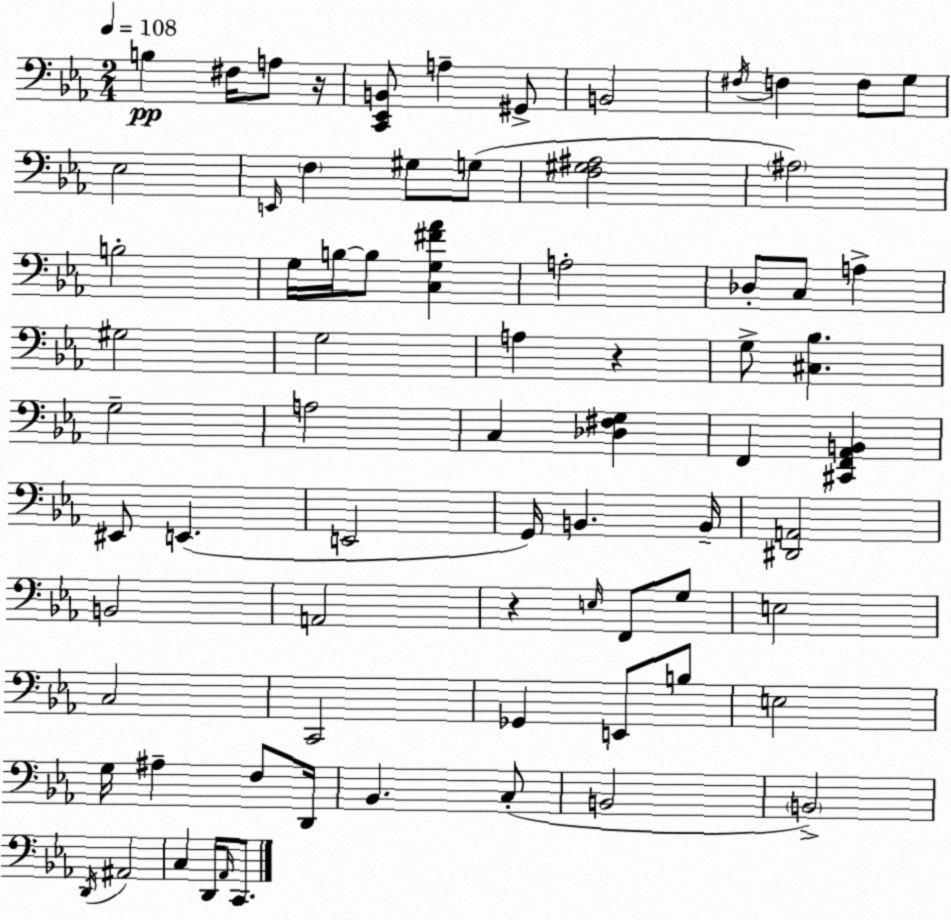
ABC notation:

X:1
T:
M:2/4
L:1/8
Q:1/4=108
K:Cm clef=bass
!pp!=B,2 ^F,/2 =A, z/2 | [C,,E,,=B,,] !tenuto!=A,2 !accent!^G,, | =B,,4 | {/^F,/2} =F,2 =F, G, |
E,4 | {=E,,/2} F,2 ^G, (=G, | [F,^G,^A,]4 | ^A,4) |
.=B,4 | G,/2 =B,/2- =B, [C,G,^FA]2 | .=A,4 | ._D, C, !accent!=A,2 |
^G,4 | G,4 | =A,2 z2 | !accent!G, [^C,B,]3 |
!tenuto!G,4 | =A,4 | C,2 [_D,^F,G,]2 | F,,2 [^C,,F,,A,,=B,,]2 |
^E,, (=E,,3 | =E,,4 | G,,/2) =B,,3 !tenuto!=B,,/2 | [^D,,=A,,]4 |
=B,,4 | =A,,4 | z2 {=E,/2} F,, G, | =E,4 |
C,4 | C,,4 | _G,,2 =E,, =B, | =E,4 |
G,/2 !tenuto!^A,2 F, D,,/2 | B,,3 (.C, | =B,,4 | !accent!=B,,4) |
{/D,,/2} ^A,,4 | C,2 D,,/2 {A,,/2} C,,3/2 |]